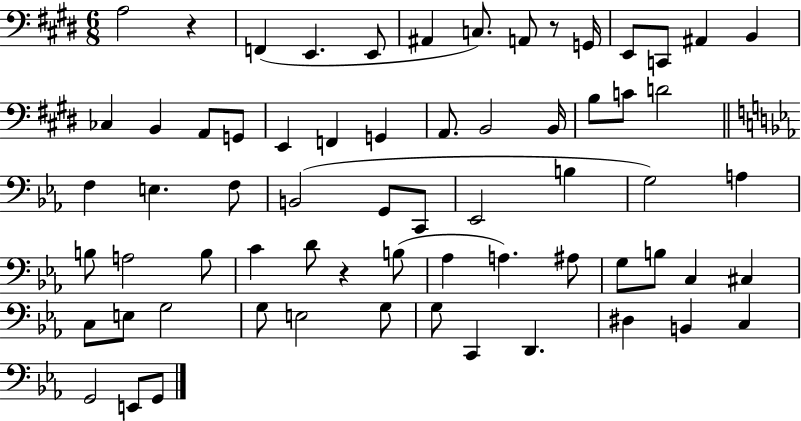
X:1
T:
M:6/8
L:1/8
K:E clef=bass
A,4 z2 | (=F,,2 E,,3 E,, | ^A,,2 =C,3/2) =A,, z =G,,/2 | E,, =C,, ^A,,2 B,,2 |
_C,2 B,,2 A,, =G,, | E,,2 =F,,2 =G,,2 | A,,3/2 B,,4 B,,/2 | B, =C =D4 ||
K:Eb clef=bass
F,2 =E,3 F, | (=B,,4 G,, C,, | E,,4 =B,2 | G,4) =A,2 |
=B, =A,4 =B, | C2 D z2 (=B, | A,2 =A,3) ^A, | G, =B, C,2 ^C,2 |
C, =E, G,4 | G, =E,4 G, | G, C,,2 D,,3 | ^D,2 =B,,2 C,2 |
G,,4 =E,, G,, |]